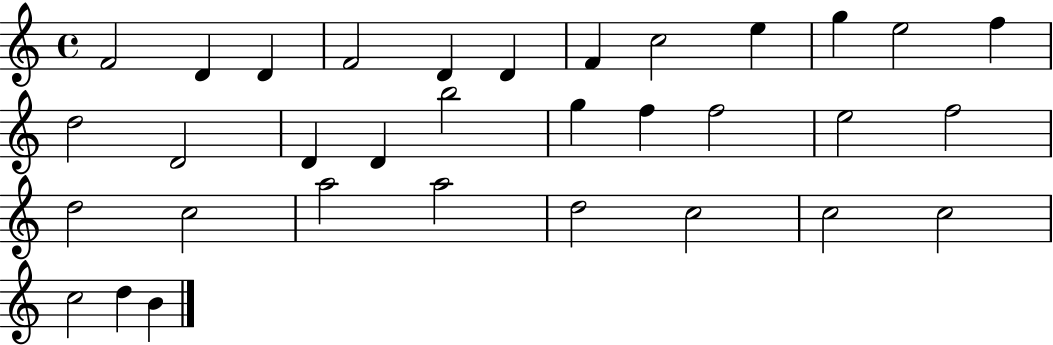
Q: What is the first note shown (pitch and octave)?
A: F4